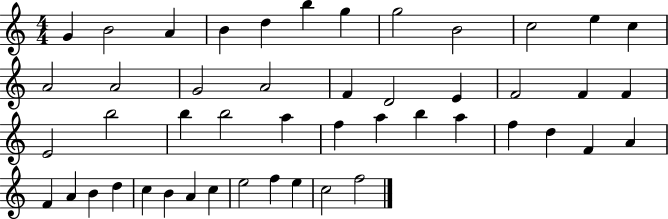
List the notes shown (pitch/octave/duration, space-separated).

G4/q B4/h A4/q B4/q D5/q B5/q G5/q G5/h B4/h C5/h E5/q C5/q A4/h A4/h G4/h A4/h F4/q D4/h E4/q F4/h F4/q F4/q E4/h B5/h B5/q B5/h A5/q F5/q A5/q B5/q A5/q F5/q D5/q F4/q A4/q F4/q A4/q B4/q D5/q C5/q B4/q A4/q C5/q E5/h F5/q E5/q C5/h F5/h